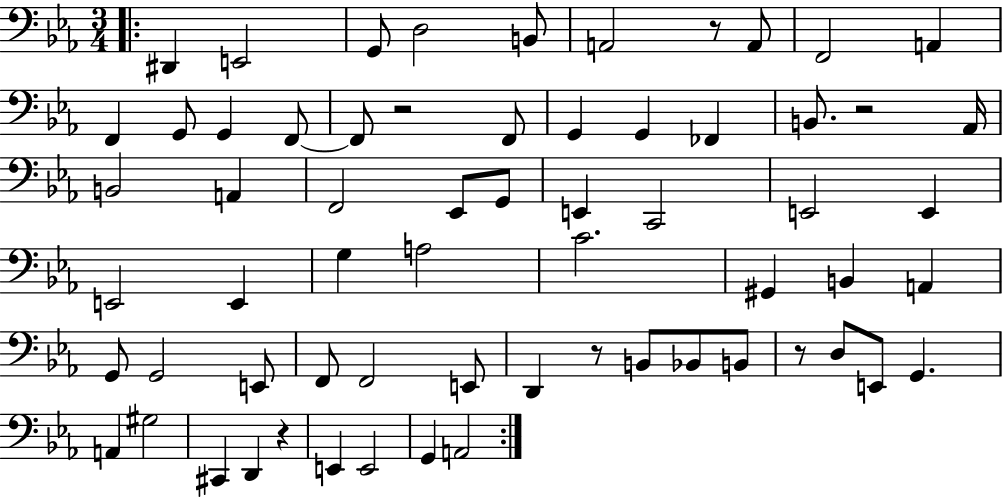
{
  \clef bass
  \numericTimeSignature
  \time 3/4
  \key ees \major
  \repeat volta 2 { \bar ".|:" dis,4 e,2 | g,8 d2 b,8 | a,2 r8 a,8 | f,2 a,4 | \break f,4 g,8 g,4 f,8~ | f,8 r2 f,8 | g,4 g,4 fes,4 | b,8. r2 aes,16 | \break b,2 a,4 | f,2 ees,8 g,8 | e,4 c,2 | e,2 e,4 | \break e,2 e,4 | g4 a2 | c'2. | gis,4 b,4 a,4 | \break g,8 g,2 e,8 | f,8 f,2 e,8 | d,4 r8 b,8 bes,8 b,8 | r8 d8 e,8 g,4. | \break a,4 gis2 | cis,4 d,4 r4 | e,4 e,2 | g,4 a,2 | \break }
}